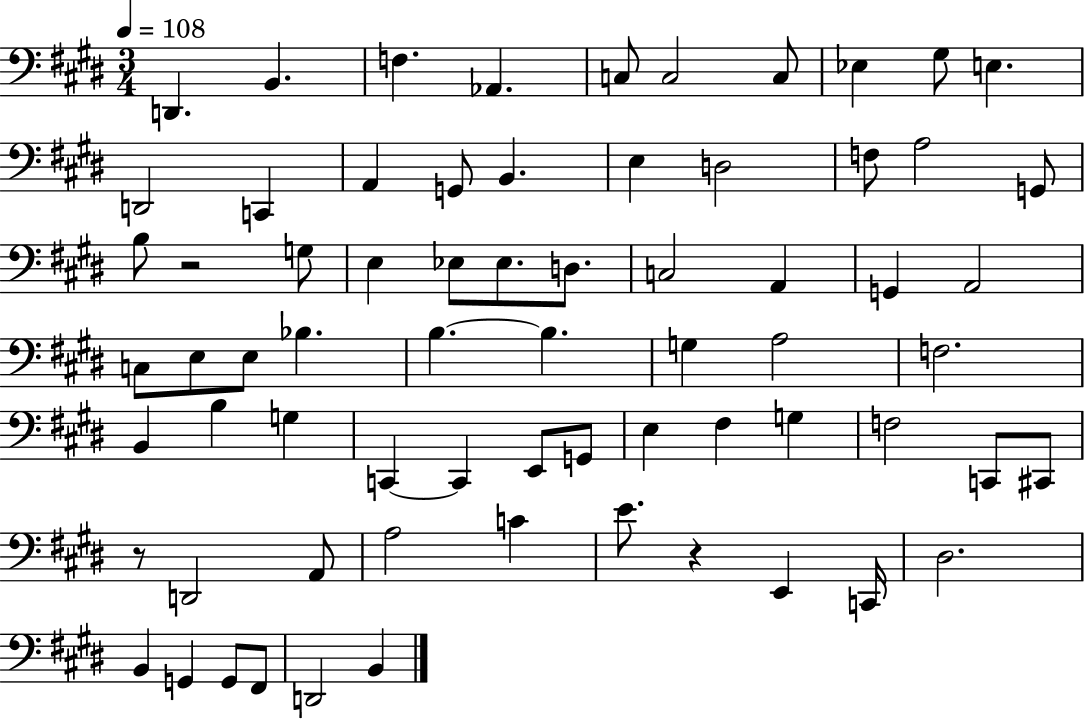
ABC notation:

X:1
T:
M:3/4
L:1/8
Q:1/4=108
K:E clef=bass
=D,,3 B,,3 | =F,3 _A,,3 | =C, =C,4 =C, | _E,2 G, =E,3 |
=D,,4 =C,,2 | A,,2 =G,, B,,3 | E,2 =D,4 | =F, A,4 =G,, |
B, z4 =G, | E,2 _E, _E,3/2 =D,3/2 | =C,4 A,,2 | =G,,2 A,,4 |
=C, E, E, _B,3 | B,3- B,3 | =G,2 A,4 | =F,6 |
B,,2 B,2 =G,2 | =C,,2- =C,,2 E,, =G,, | E,2 F,2 =G,2 | =F,4 =C,, ^C,, |
z =D,,4 A,, | A,4 =C2 | E3/2 z2 E,,2 =C,,/2 | D,6 |
B,,2 =G,,2 =G,, F,, | =D,,4 B,,2 |]